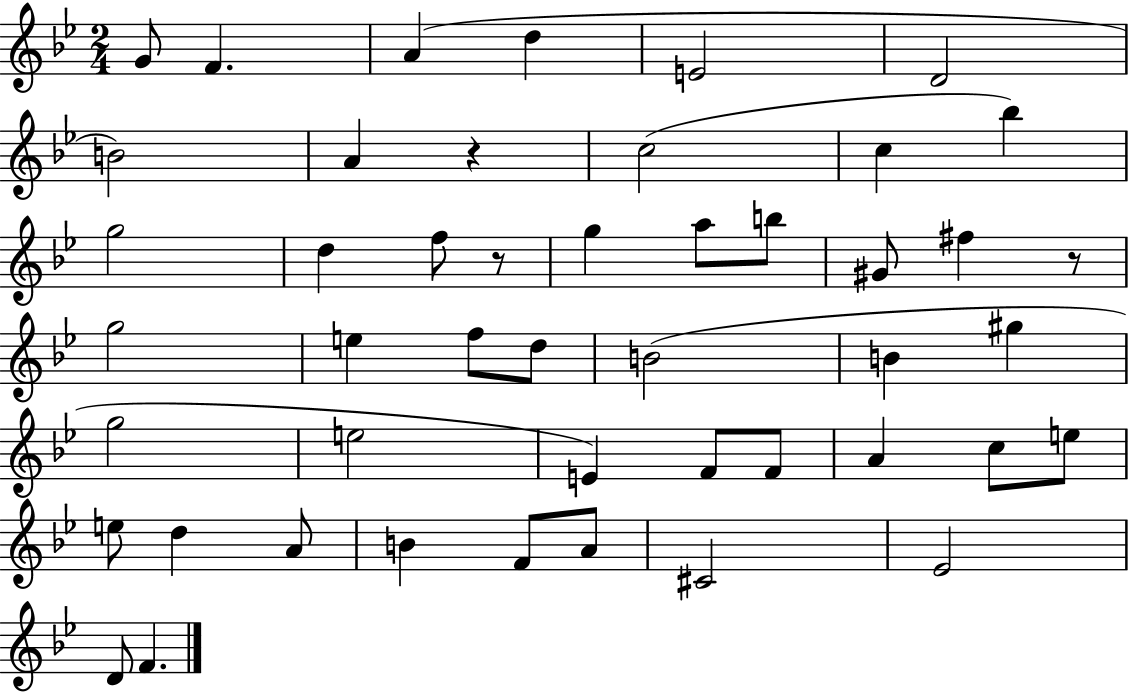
X:1
T:
M:2/4
L:1/8
K:Bb
G F3 | (A2 d2 | =E4 | D4 |
=B4) | A2 z2 | (c4 | c2 b2) |
g4 | d2 f z | g2 a =b | ^G ^f2 z |
g4 | =e2 f d | (=B4 | =B2 ^g2 |
g4 | =e4 | =E2) F F | A2 c =e |
=e d2 A | =B2 F A | ^C4 | E4 |
D F3 |]